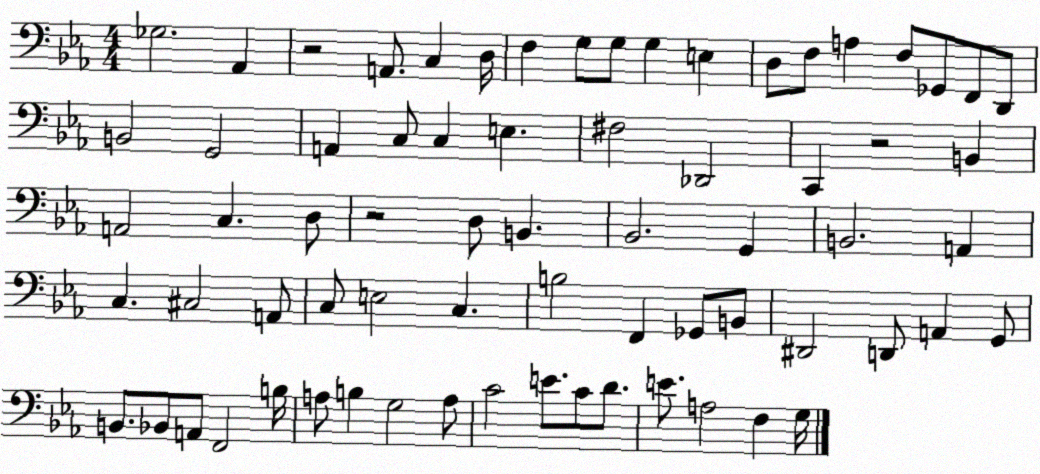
X:1
T:
M:4/4
L:1/8
K:Eb clef=bass
_G,6 A,,2 | z4 =A,,3/2 C,2 D,/2 | F,2 G, G, G,2 =E,2 | D, F, =A,2 F, _G,, F,, D,, |
=B,,4 G,,4 | =A,,2 C, C,2 =E,3 | ^F,4 _D,,4 | C,,2 z4 =B,,2 |
=A,,4 C,3 D, | z4 D, =B,,3 | B,,6 G,,2 | =B,,6 =A,,2 |
C,3 ^C,4 =A,, | C, =E,4 C,3 | =B,4 F,,2 _G,, =B,, | ^D,,4 =D,, =A,,2 G,, |
=B,,3/2 _B,, =A,, F,,4 =B,/2 | =A, =B,2 G,4 =A, | C4 =E3/2 C D3/2 | =E3/2 =A,4 F,2 G,/2 |]